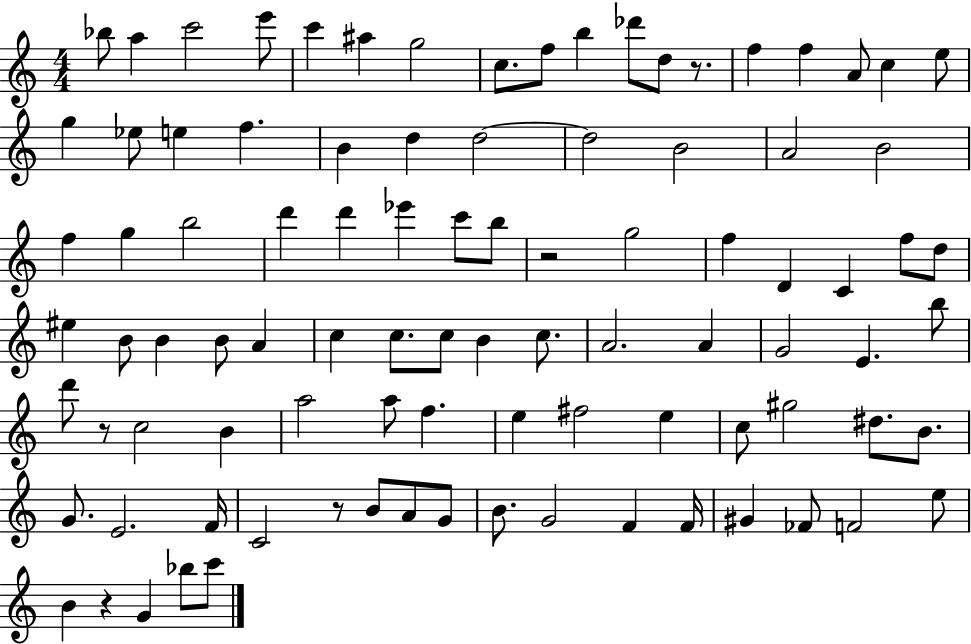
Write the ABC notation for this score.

X:1
T:
M:4/4
L:1/8
K:C
_b a2 c'4 e' | c'2 ^a2 g4 | c3/2 f b2 _d' =d z3/2 | f2 f2 A c2 e |
g2 _e =e2 f3 | B2 d2 d4- | d4 B4 | A4 B4 |
f2 g2 b4 | d'2 d'2 _e'2 c' b | z4 g4 | f2 D2 C2 f d |
^e2 B B2 B A2 | c2 c3/2 c B2 c3/2 | A6 A2 | G4 E3 b |
d' z c4 B2 | a4 a f3 | e2 ^f4 e2 | c ^g4 ^d3/2 B3/2 |
G3/2 E6 F/2 | C4 z B A G | B3/2 G4 F2 F/2 | ^G2 _F =F4 e |
B2 z2 G2 _b c' |]